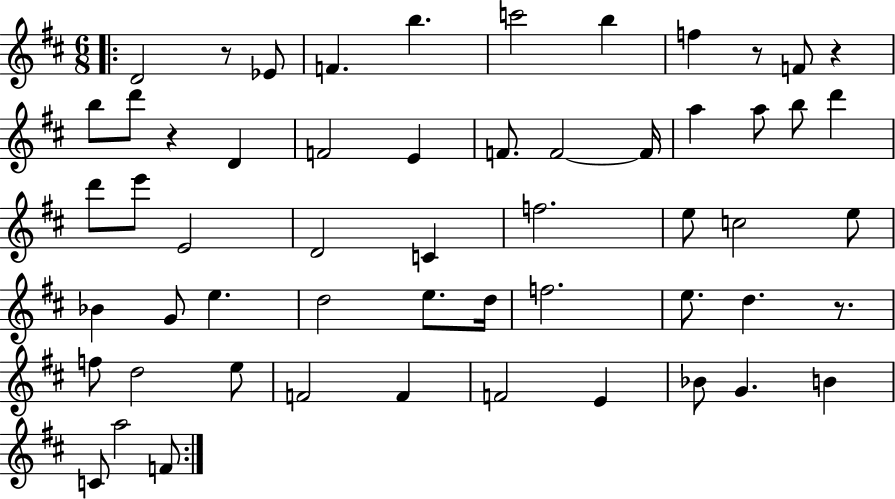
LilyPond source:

{
  \clef treble
  \numericTimeSignature
  \time 6/8
  \key d \major
  \repeat volta 2 { \bar ".|:" d'2 r8 ees'8 | f'4. b''4. | c'''2 b''4 | f''4 r8 f'8 r4 | \break b''8 d'''8 r4 d'4 | f'2 e'4 | f'8. f'2~ f'16 | a''4 a''8 b''8 d'''4 | \break d'''8 e'''8 e'2 | d'2 c'4 | f''2. | e''8 c''2 e''8 | \break bes'4 g'8 e''4. | d''2 e''8. d''16 | f''2. | e''8. d''4. r8. | \break f''8 d''2 e''8 | f'2 f'4 | f'2 e'4 | bes'8 g'4. b'4 | \break c'8 a''2 f'8 | }
}